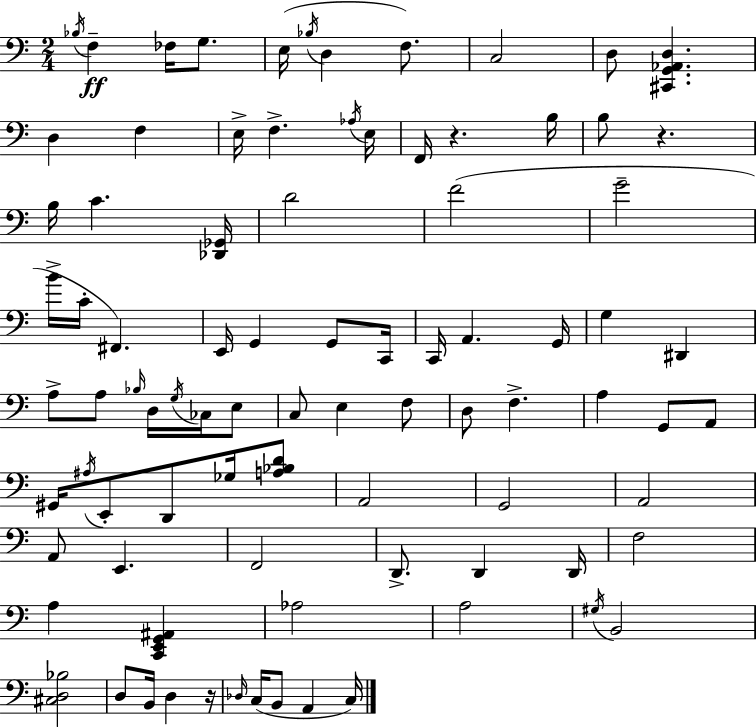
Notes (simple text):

{Bb3/s} F3/q Fb3/s G3/e. E3/s {Bb3/s} D3/q F3/e. C3/h D3/e [C#2,G2,Ab2,D3]/q. D3/q F3/q E3/s F3/q. {Ab3/s} E3/s F2/s R/q. B3/s B3/e R/q. B3/s C4/q. [Db2,Gb2]/s D4/h F4/h G4/h B4/s C4/s F#2/q. E2/s G2/q G2/e C2/s C2/s A2/q. G2/s G3/q D#2/q A3/e A3/e {Bb3/s} D3/s {G3/s} Cb3/s E3/e C3/e E3/q F3/e D3/e F3/q. A3/q G2/e A2/e G#2/s {A#3/s} E2/e D2/e Gb3/s [A3,Bb3,D4]/e A2/h G2/h A2/h A2/e E2/q. F2/h D2/e. D2/q D2/s F3/h A3/q [C2,E2,G2,A#2]/q Ab3/h A3/h {G#3/s} B2/h [C#3,D3,Bb3]/h D3/e B2/s D3/q R/s {Db3/s} C3/s B2/e A2/q C3/s